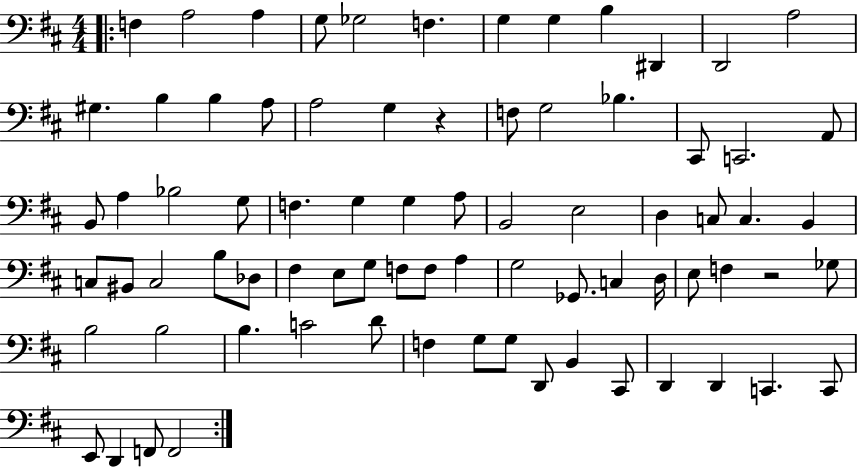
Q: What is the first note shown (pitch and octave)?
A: F3